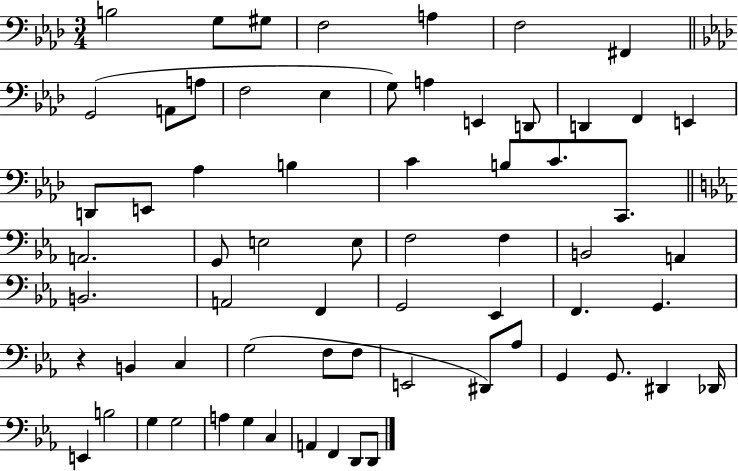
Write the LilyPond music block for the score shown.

{
  \clef bass
  \numericTimeSignature
  \time 3/4
  \key aes \major
  b2 g8 gis8 | f2 a4 | f2 fis,4 | \bar "||" \break \key f \minor g,2( a,8 a8 | f2 ees4 | g8) a4 e,4 d,8 | d,4 f,4 e,4 | \break d,8 e,8 aes4 b4 | c'4 b8 c'8. c,8. | \bar "||" \break \key ees \major a,2. | g,8 e2 e8 | f2 f4 | b,2 a,4 | \break b,2. | a,2 f,4 | g,2 ees,4 | f,4. g,4. | \break r4 b,4 c4 | g2( f8 f8 | e,2 dis,8) aes8 | g,4 g,8. dis,4 des,16 | \break e,4 b2 | g4 g2 | a4 g4 c4 | a,4 f,4 d,8 d,8 | \break \bar "|."
}